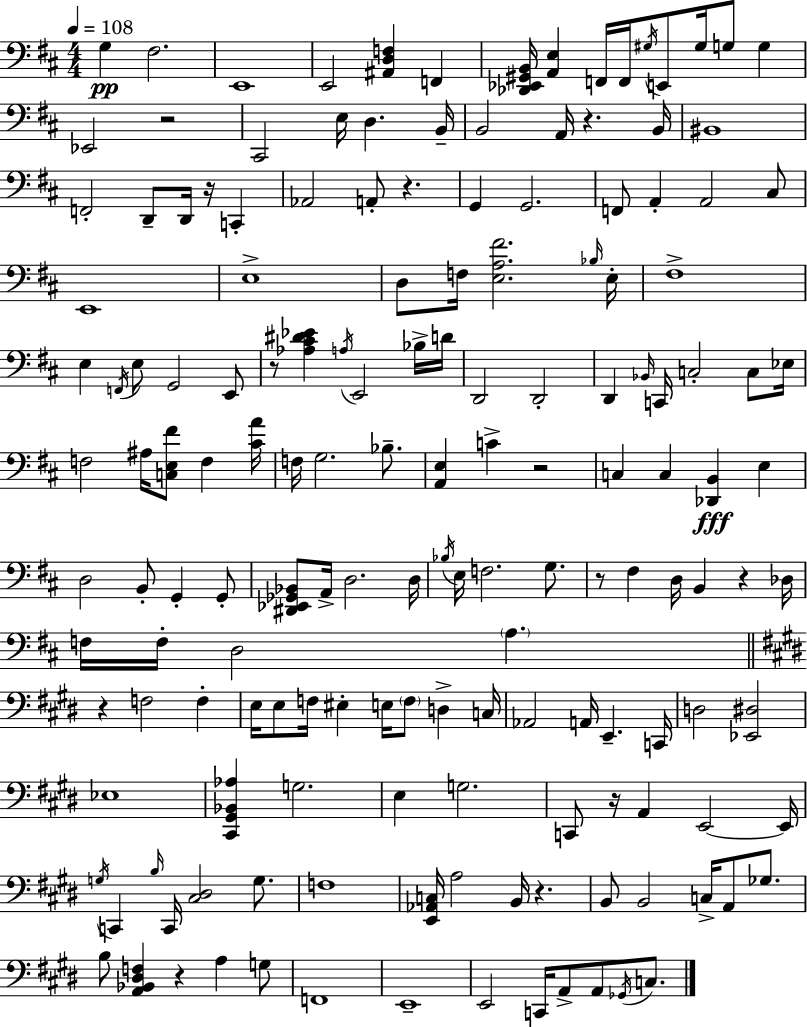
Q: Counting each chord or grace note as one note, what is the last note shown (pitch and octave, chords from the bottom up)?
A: C3